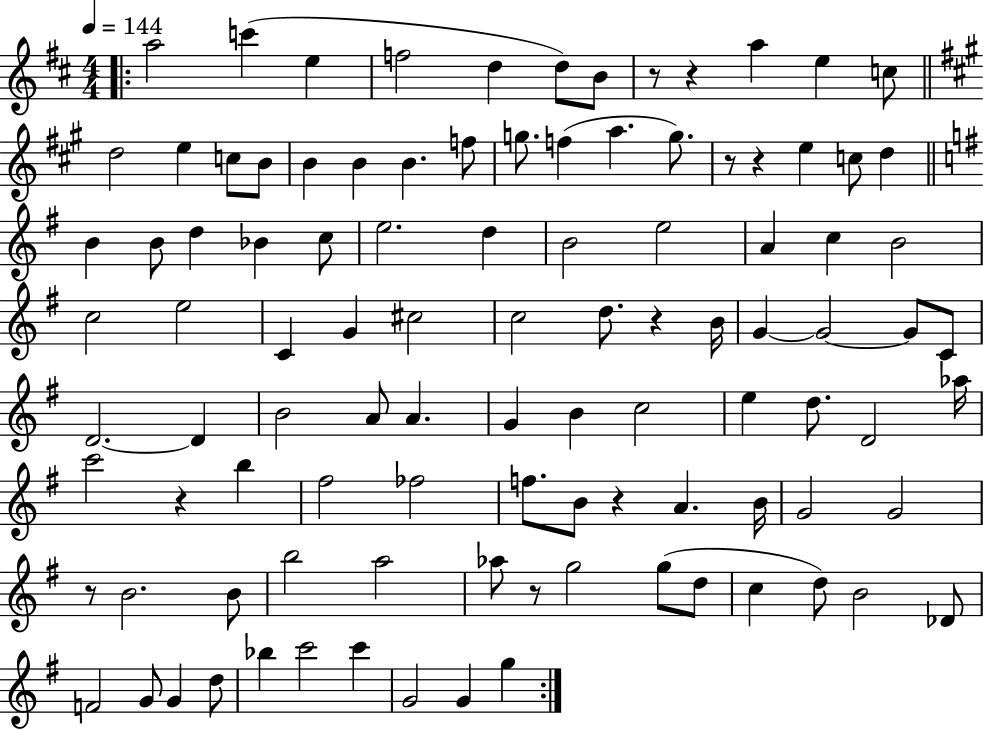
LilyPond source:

{
  \clef treble
  \numericTimeSignature
  \time 4/4
  \key d \major
  \tempo 4 = 144
  \repeat volta 2 { \bar ".|:" a''2 c'''4( e''4 | f''2 d''4 d''8) b'8 | r8 r4 a''4 e''4 c''8 | \bar "||" \break \key a \major d''2 e''4 c''8 b'8 | b'4 b'4 b'4. f''8 | g''8. f''4( a''4. g''8.) | r8 r4 e''4 c''8 d''4 | \break \bar "||" \break \key e \minor b'4 b'8 d''4 bes'4 c''8 | e''2. d''4 | b'2 e''2 | a'4 c''4 b'2 | \break c''2 e''2 | c'4 g'4 cis''2 | c''2 d''8. r4 b'16 | g'4~ g'2~ g'8 c'8 | \break d'2.~ d'4 | b'2 a'8 a'4. | g'4 b'4 c''2 | e''4 d''8. d'2 aes''16 | \break c'''2 r4 b''4 | fis''2 fes''2 | f''8. b'8 r4 a'4. b'16 | g'2 g'2 | \break r8 b'2. b'8 | b''2 a''2 | aes''8 r8 g''2 g''8( d''8 | c''4 d''8) b'2 des'8 | \break f'2 g'8 g'4 d''8 | bes''4 c'''2 c'''4 | g'2 g'4 g''4 | }
}